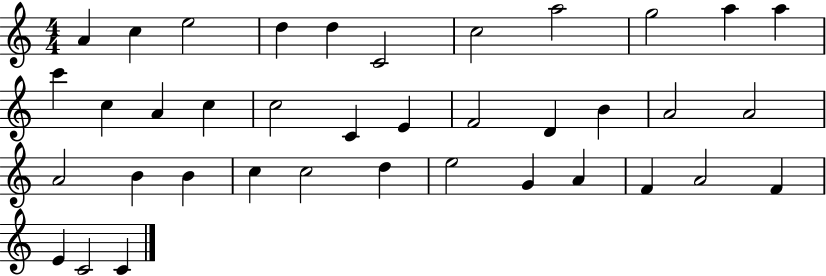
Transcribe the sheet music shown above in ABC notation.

X:1
T:
M:4/4
L:1/8
K:C
A2 c2 e4 | d2 d2 C4 | c4 a4 | g4 a2 a2 |
c'2 c2 A2 c2 | c4 C2 E2 | F4 D2 B2 | A4 A4 |
A4 B2 B2 | c2 c4 d2 | e4 G2 A2 | F2 A4 F2 |
E2 C4 C2 |]